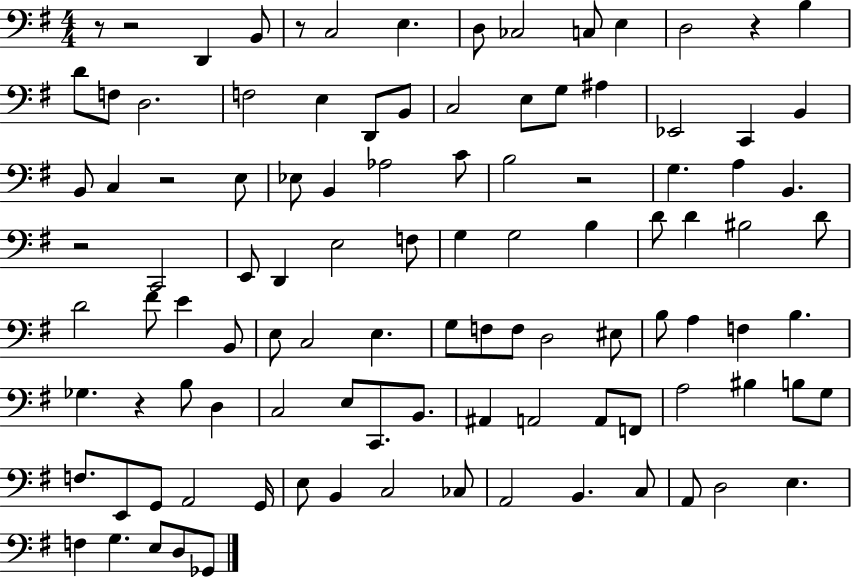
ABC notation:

X:1
T:
M:4/4
L:1/8
K:G clef=bass
z z4 D,,2 B,, | z C,4 E,3 | D, _C,4 =C, E,2 | D,4 z2 B,2 |
D =F, D,6 | =F,4 E,2 D,, B,, | C,4 E, G, ^A,2 | _E,,4 C,,2 B,,2 |
B,, C,2 z4 E, | _E, B,,2 _A,4 C | B,4 z4 | G,3 A,2 B,,3 |
z4 C,,4 | E,, D,,2 E,4 =F, | G,2 G,4 B,2 | D D2 ^B,4 D |
D4 F E2 B,, | E, C,4 E,3 | G, =F, =F, D,4 ^E, | B, A,2 =F,2 B,3 |
_G,3 z2 B, D,2 | C,4 E, C,,3/2 B,,3/2 | ^A,,2 =A,,4 =A,, =F,, | A,4 ^B,2 =B, G, |
=F,3/2 E,, G,, A,,4 G,,/2 | E, B,,2 C,4 _C, | A,,4 B,,3 C, | A,, D,4 E,3 |
=F,2 G,3 E, D, _G,, |]